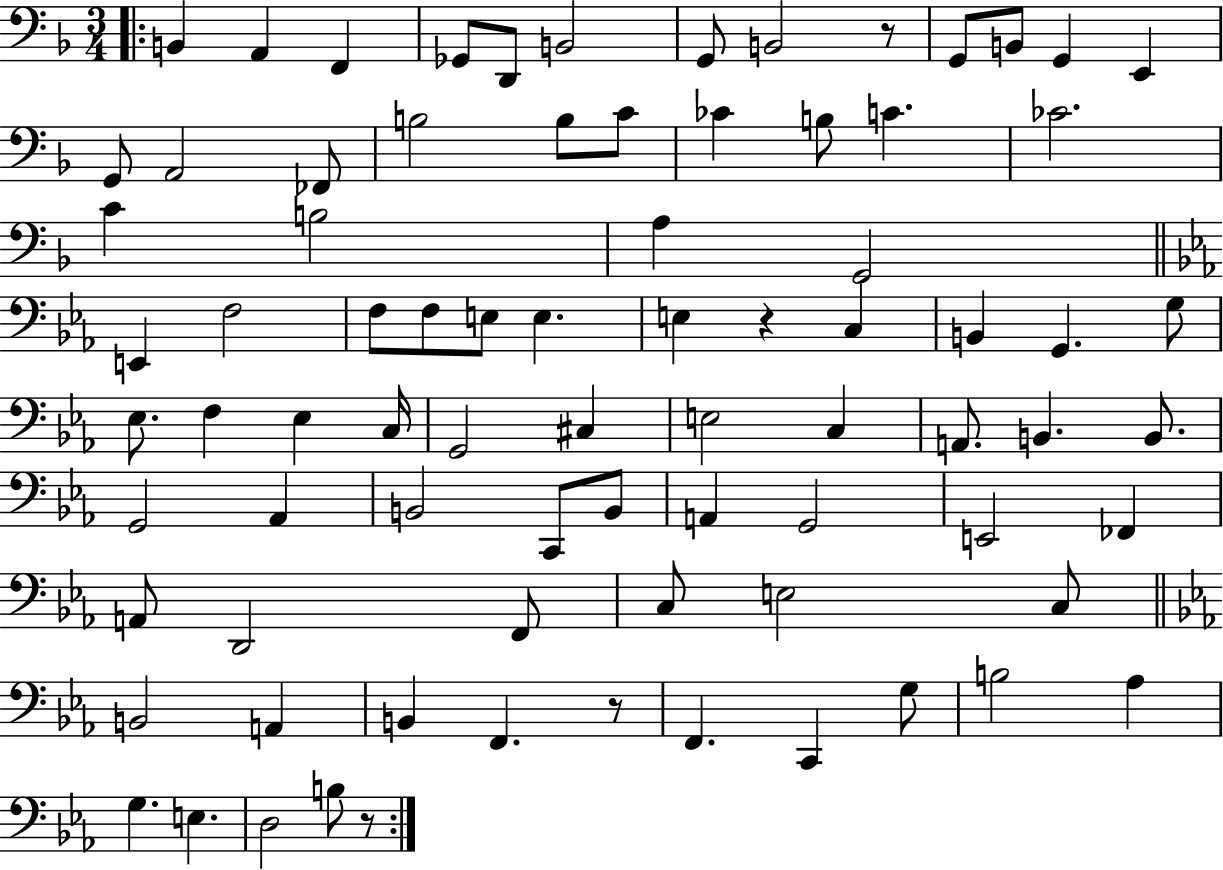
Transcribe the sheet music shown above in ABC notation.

X:1
T:
M:3/4
L:1/8
K:F clef=bass
|: =B,,2 A,,2 F,,2 | _G,, D,, =B,,4 | G,, =B,,4 z | G,, =B,, G,,2 E,,2 |
G,, A,,4 _F,, | =B,4 =B, C | _C2 =B, =C3 | _C6 |
C2 =B,4 | A,2 G,,4 ||
K:Eb clef=bass
=E,,2 F,4 | F, F, =E, =E,3 | =E,2 z2 C,2 | =B,,2 G,,3 G, |
E,3/2 F,2 E,2 C,/2 | G,,4 ^C,2 | =E,4 C,2 | =A,,3/2 =B,,3 =B,,3/2 |
G,,4 A,,2 | =B,,4 C,, =B,, | =A,,2 G,,4 | =E,,4 _F,,2 |
=A,, D,,4 F,, | C, =E,4 C, ||
K:Eb clef=bass
=B,,4 =A,,2 | =B,,2 F,,3 z | F,,3 C,,2 G, | =B,4 A,2 |
G,3 =E,3 | D,4 =B, z :|